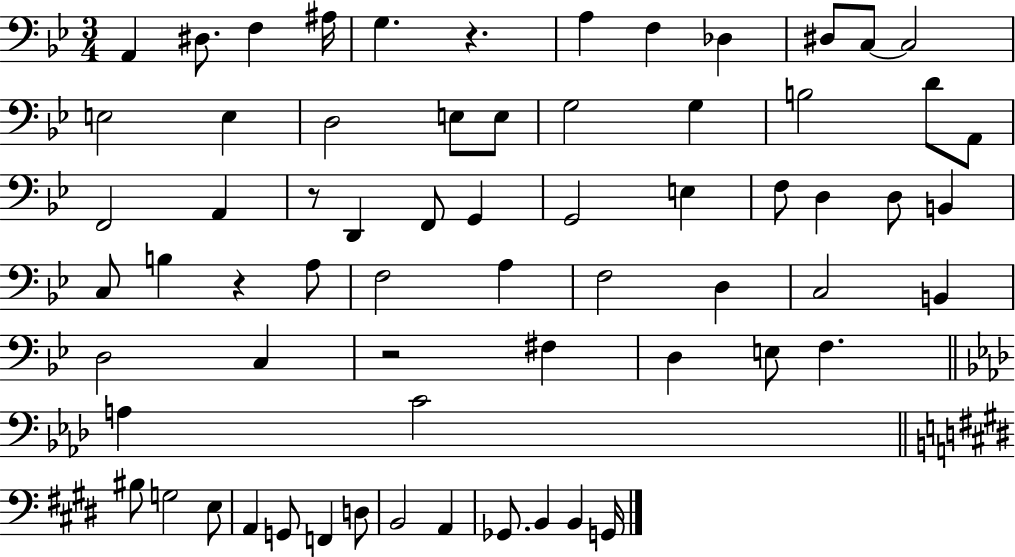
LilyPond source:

{
  \clef bass
  \numericTimeSignature
  \time 3/4
  \key bes \major
  a,4 dis8. f4 ais16 | g4. r4. | a4 f4 des4 | dis8 c8~ c2 | \break e2 e4 | d2 e8 e8 | g2 g4 | b2 d'8 a,8 | \break f,2 a,4 | r8 d,4 f,8 g,4 | g,2 e4 | f8 d4 d8 b,4 | \break c8 b4 r4 a8 | f2 a4 | f2 d4 | c2 b,4 | \break d2 c4 | r2 fis4 | d4 e8 f4. | \bar "||" \break \key aes \major a4 c'2 | \bar "||" \break \key e \major bis8 g2 e8 | a,4 g,8 f,4 d8 | b,2 a,4 | ges,8. b,4 b,4 g,16 | \break \bar "|."
}